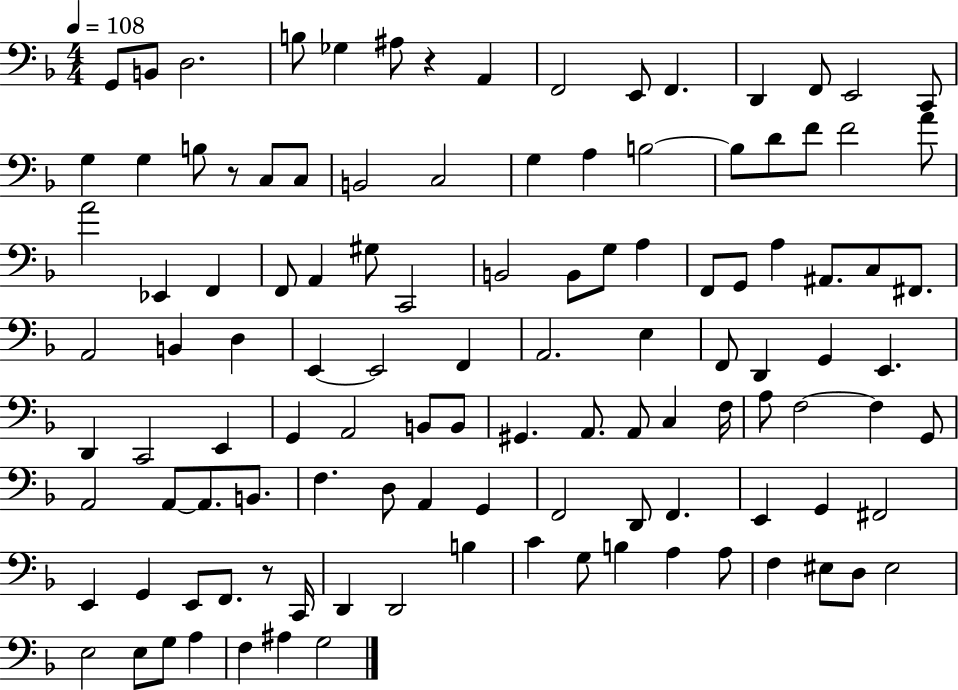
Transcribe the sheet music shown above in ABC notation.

X:1
T:
M:4/4
L:1/8
Q:1/4=108
K:F clef=bass
G,, =B,, D,6 | =B, _G,2 ^A, z2 =A,,2 | F,,4 E,, F,,3 | D,,2 F,, E,,4 C,, |
G,2 G,2 =B, z C, C, | =B,,4 C,4 | G,2 A,2 =B,4- | =B, D F F4 A |
A4 _E,,2 F,,2 | F,, A,,2 ^G, C,,4 | =B,,4 =B,, G, A,2 | F,, G,, A,2 ^A,,3/2 C, ^F,,3/2 |
A,,4 =B,,2 D,2 | E,,2- E,,4 F,,2 | A,,6 E,2 | F,, D,,2 G,,2 E,,3 |
D,,2 C,,4 E,,2 | G,,2 A,,4 =B,, =B,, | ^G,,3 A,,3/2 A,, C,2 F,/2 | A, F,4- F,2 G,, |
A,,4 A,,- A,,3/2 =B,,3/2 | F,3 D, A,,2 G,,2 | F,,4 D,, F,,3 | E,,2 G,,2 ^F,,4 |
E,,2 G,,2 E,, F,,3/2 z C,,/2 | D,,2 D,,4 =B,2 | C2 G, =B,2 A,2 A, | F,2 ^E, D, ^E,4 |
E,4 E, G, A,2 | F,2 ^A,2 G,4 |]